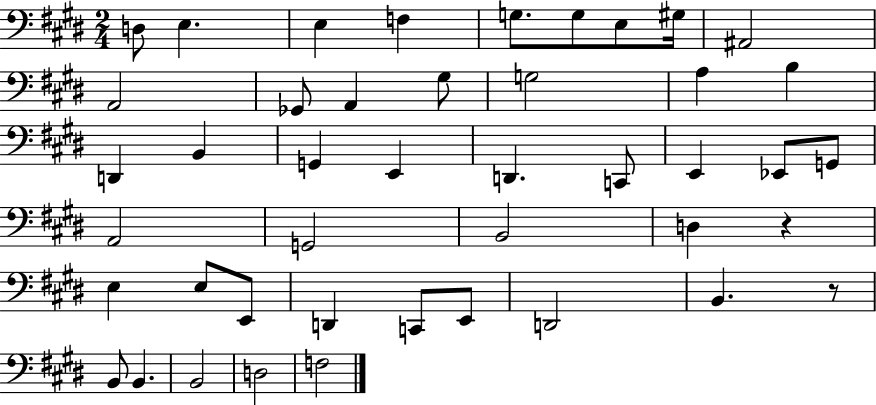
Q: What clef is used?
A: bass